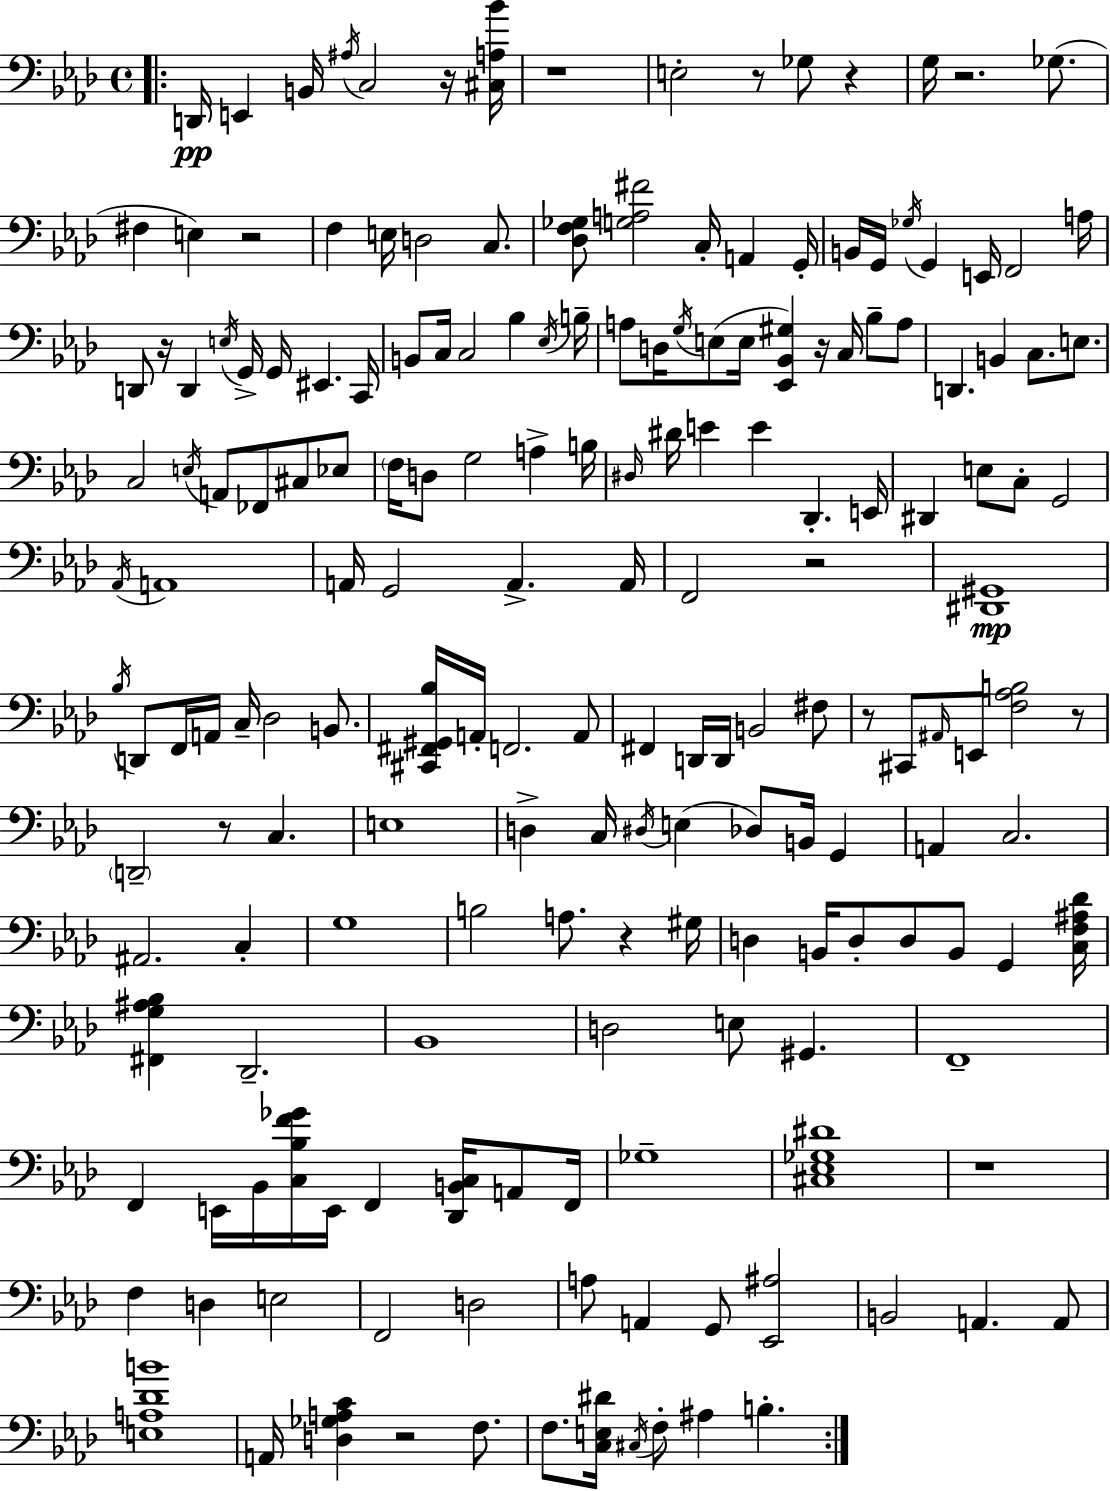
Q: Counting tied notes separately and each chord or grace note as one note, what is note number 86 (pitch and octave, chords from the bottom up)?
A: F2